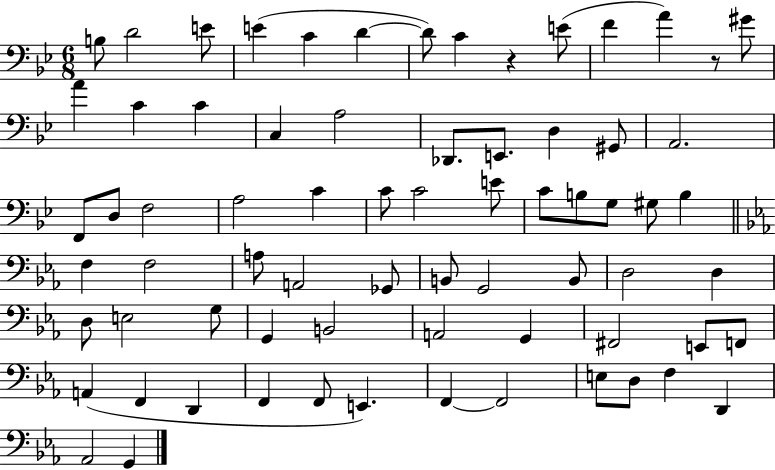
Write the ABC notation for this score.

X:1
T:
M:6/8
L:1/8
K:Bb clef=bass
=B, D4 =E | (=E2 C2 D2- | D) C2 z2 (=E | F2 A2) z ^G |
A2 C2 C2 | C,2 A,4 | _D,,3/2 =E,,3/2 =D,2 ^G,, | A,,6 |
F,, D, F,4 | A,4 C2 | C C4 =E | C =B, G, ^G, =B,2 ||
K:Eb clef=bass
F,2 F,4 | =A, =A,,4 _G,, | =B,, G,,4 =B,, | D,4 D,2 |
D, =E,4 G, | G,,2 =B,,4 | =A,,4 G,,2 | ^F,,4 =E,, =F,, |
(=A,,2 F,,2 D,,2 | F,,2 F,, =E,,3) | F,,2- F,,4 | =E, D, F,2 D,,2 |
A,,4 G,,2 |]